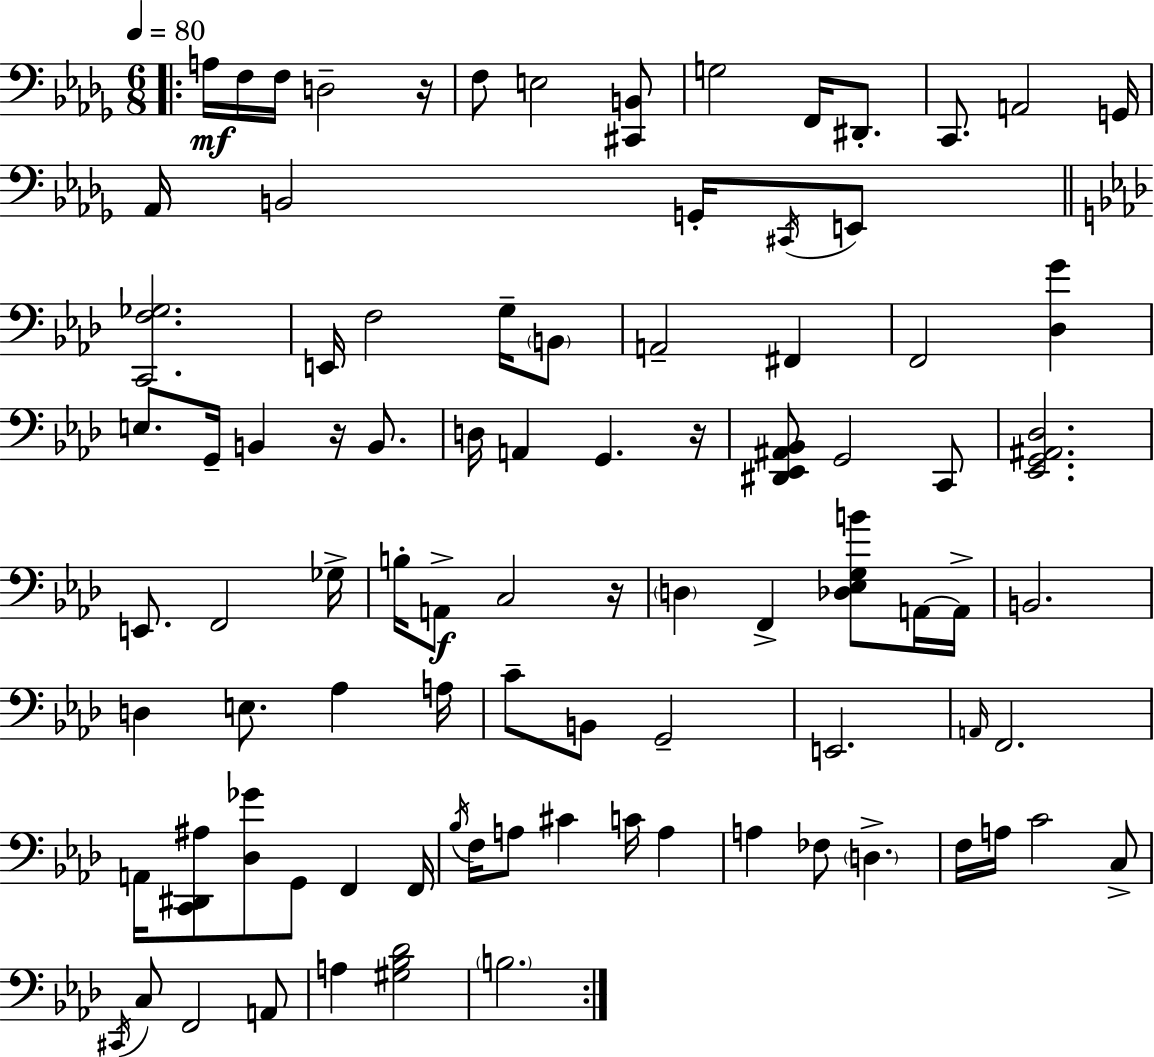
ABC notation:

X:1
T:
M:6/8
L:1/8
Q:1/4=80
K:Bbm clef=bass
|: !mf!=A,/2 F,/2 F,/2 !tenuto!=D,4 z/2 | F, =E,4 [^C,,=B,,] | =G,4 F,,/2 .^D,,3/2 | C,,3/2 =A,,4 =G,,/2 |
A,,/2 =B,,4 .=G,,/2 {/^C,,/2} =E,, ||
K:Ab clef=bass
[C,,F,_G,]6 | =E,,/2 F,4 !tenuto!G,/2 =B,, | !tenuto!=A,,4 ^F,,2 | F,,4 [D,G]2 |
=E,3/2 !tenuto!G,,/2 =B,,2 z/2 =B,,3/2 | =D,/2 =A,,2 G,,3 z/2 | [^D,,E,,^A,,B,,] G,,4 C,, | [E,,G,,^A,,D,]6 |
=E,,3/2 F,,4 !accent!_G,/2 | .=B,/2 !f!!accent!=A,, C,4 z/2 | =D,2 !accent!F,,2 [_D,E,G,=B] =A,,/2- !accent!=A,,/2 | =B,,6 |
=D,2 =E,3/2 A,2 =A,/2 | !tenuto!C =B,, !tenuto!G,,4 | =E,,6 | {=A,,/2} F,,6 |
=A,,/2 [C,,^D,,^A,] [_D,_G] =G,, F,,2 F,,/2 | {/B,/2} F,/2 =A, ^C2 =C/2 =A,2 | =A,2 _F, !accent!=D,3 | F,/2 =A,/2 C4 !accent!C, |
{/^C,,/2} =C, F,,4 =A,, | =A,2 [^G,B,D]4 | =B,6 :|